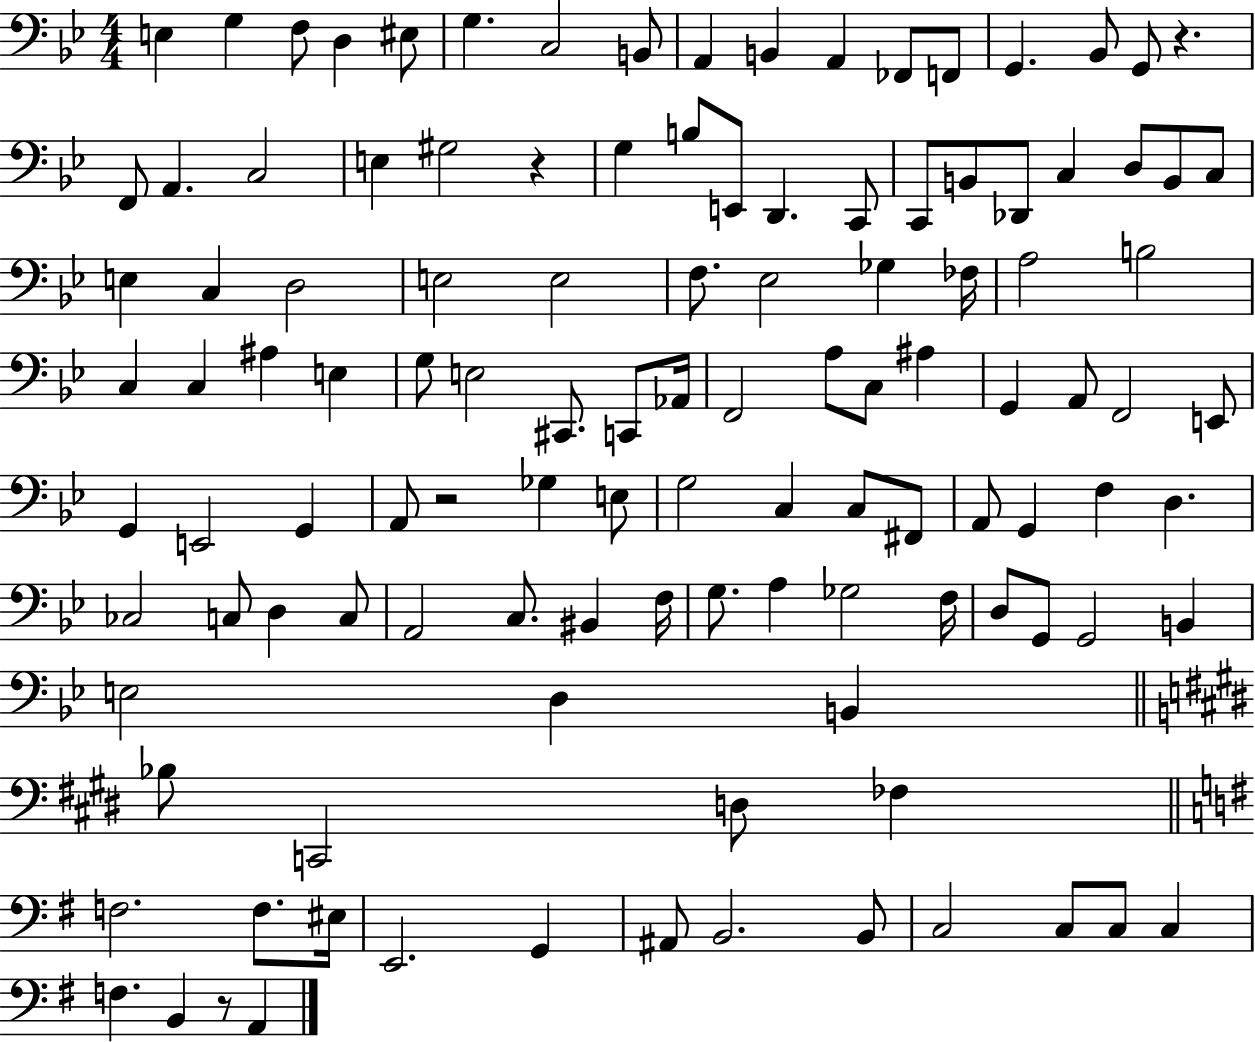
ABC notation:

X:1
T:
M:4/4
L:1/8
K:Bb clef=bass
=E,2 G,2 F, D,2 ^E, | G,3 C,4 =B,, | A,,2 =B,,2 A,,2 _F,, =F,, | G,,3 B,, G,, z3 |
F,, A,,3 C,4 | =E,2 ^G,4 z2 | G,2 =B, =E,, D,,3 C,, | C,, =B,, _D,, C,2 =D, =B,, C, |
=E,2 C,2 D,4 | =E,4 =E,4 | F,3/2 E,4 _G,2 _F,/2 | A,4 =B,4 |
C,2 C,2 ^A,2 =E,2 | G, =E,4 ^C,,3/2 =C,, _A,,/2 | F,,4 A, C, ^A,2 | G,,2 A,, F,,4 =E,, |
G,,2 =E,,4 G,,2 | A,, z4 _G,2 =E, | G,4 C,2 C, ^F,, | A,, G,,2 F,2 D,3 |
_C,4 =C, D,2 =C, | A,,4 C,3/2 ^B,,2 F,/2 | G,3/2 A,2 _G,4 F,/2 | D, G,, G,,4 =B,,2 |
=E,4 D,2 =B,,2 ||
K:E clef=bass
_B, =C,,4 =D, _F,2 ||
K:Em clef=bass
=F,6 =F,3/2 ^E,/2 | E,,6 G,,2 | ^A,, B,,6 B,, | C,4 C, C, C,2 |
=F,3 B,,2 z A,,2 |]